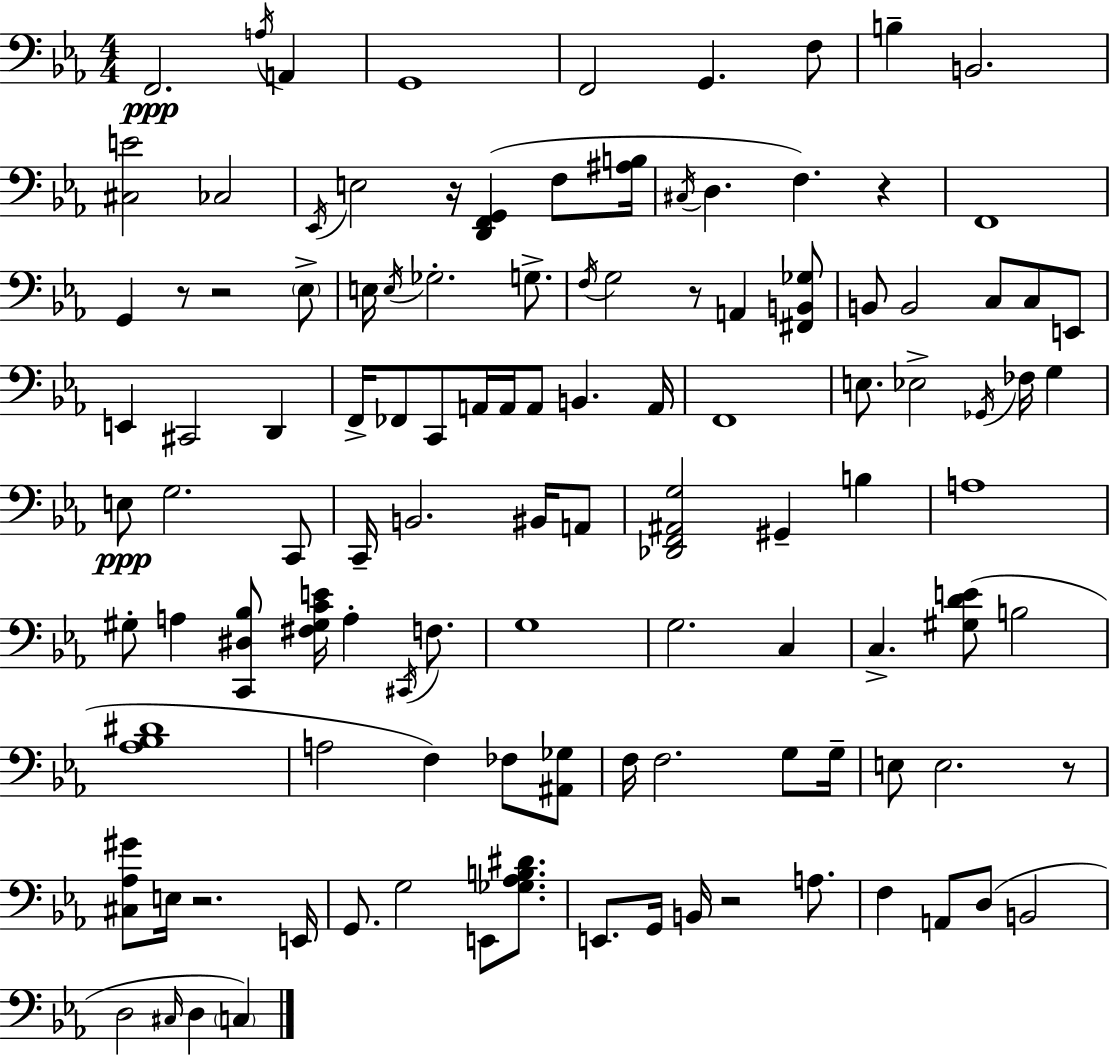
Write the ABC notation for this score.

X:1
T:
M:4/4
L:1/8
K:Eb clef=bass
!ppp!F,,6 {/=A,/2} =A,,2 | G,,8 | F,,4 G,,3 F, | !tenuto!=B,2 =B,,6 |
[^C,=E]4 _C,4 | {/E,,/2} =E,4 z/2 ([D,,F,,G,,]2 F, [^A,=B,]/2 | {/^C,/2} D,3 F,3) z2 | F,,8 |
G,,2 z z4 !accent!E, | =E,/2 {/=E,/2} ._G,6 !accent!=G,3/2 | {/F,/2} G,4 z =A,,2 [^F,,=B,,_G,] | =B,, =B,,4 C, C, =E,, |
=E,,2 ^C,,4 D,,2 | !accent!F,,/2 _F,, C,, =A,,/2 =A,,/2 =A,, =B,,3 =A,,/2 | F,,8 | =E,3/2 !accent!_E,4 {/_G,,/2} _F,/2 =G,2 |
!ppp!=E, G,6 C,, | !tenuto!C,,/2 =B,,6 ^B,,/2 =A,, | [_D,,F,,^A,,G,]4 !tenuto!^G,,2 =B,2 | =A,8 |
.^G, =A,2 [C,,^D,B,] [^F,^G,C=E]/2 .=A,2 {/^C,,/2} =F,3/2 | G,8 | G,6 C,2 | !accent!C,3 ([^G,D=E] =B,4 |
[A,B,^D]8 | =A,4 F,2) _F, [^A,,_G,] | F,/2 F,6 G, !tenuto!G,/2 | =E, =E,6 z |
[^C,A,^G] =E,/2 z6 =E,,/2 | G,,3/2 G,4 =E,, [_G,A,=B,^D]3/2 | =E,,3/2 G,,/2 =B,,/2 z4 =A,3/2 | F,2 =A,, (D, =B,,4 |
D,4 {^C,/2} D,2 =C,2) |]